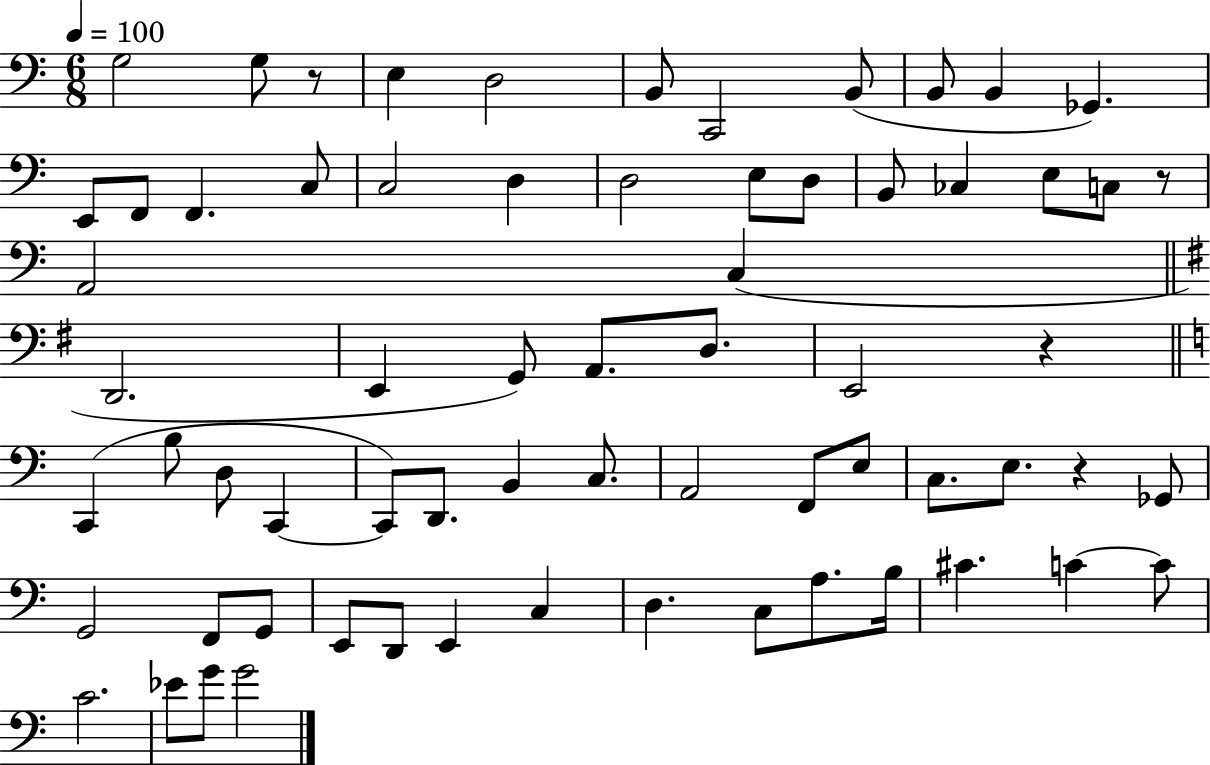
G3/h G3/e R/e E3/q D3/h B2/e C2/h B2/e B2/e B2/q Gb2/q. E2/e F2/e F2/q. C3/e C3/h D3/q D3/h E3/e D3/e B2/e Cb3/q E3/e C3/e R/e A2/h C3/q D2/h. E2/q G2/e A2/e. D3/e. E2/h R/q C2/q B3/e D3/e C2/q C2/e D2/e. B2/q C3/e. A2/h F2/e E3/e C3/e. E3/e. R/q Gb2/e G2/h F2/e G2/e E2/e D2/e E2/q C3/q D3/q. C3/e A3/e. B3/s C#4/q. C4/q C4/e C4/h. Eb4/e G4/e G4/h